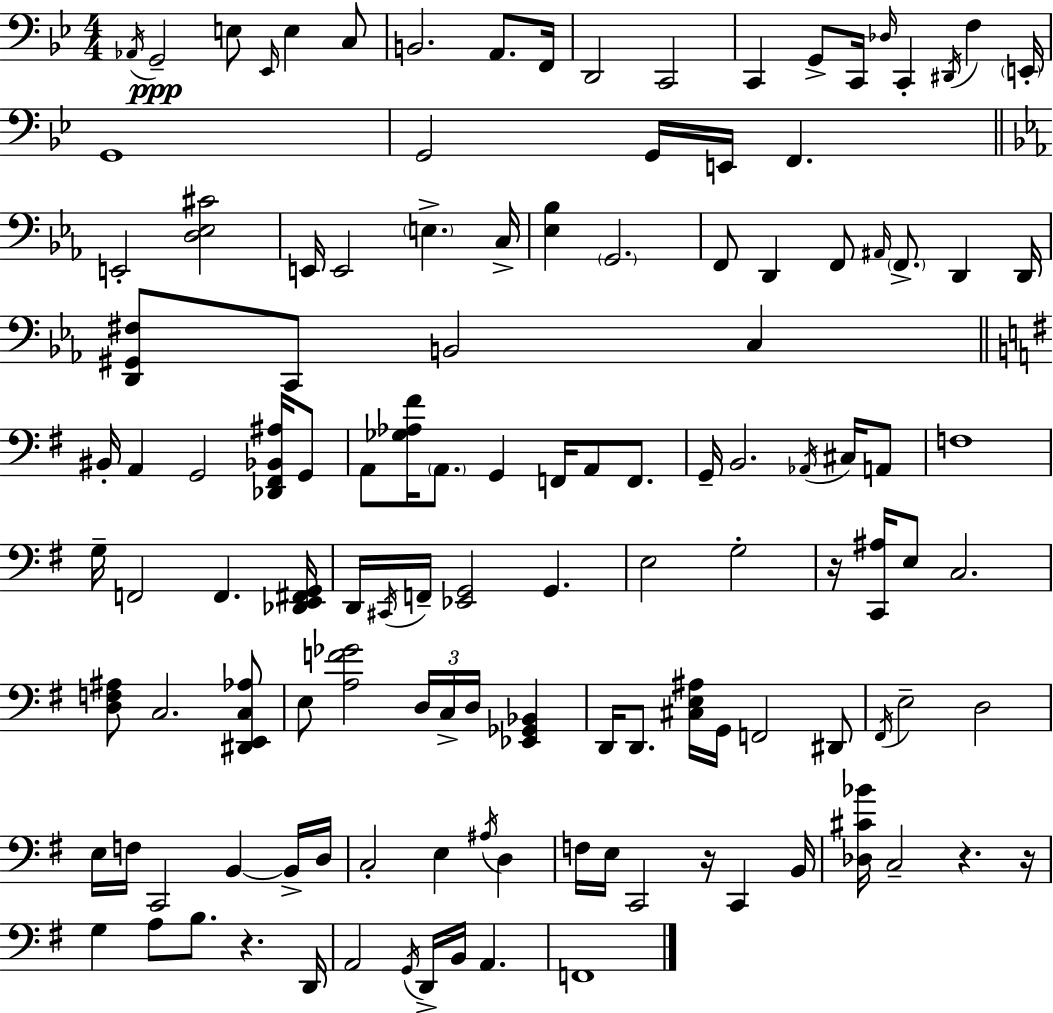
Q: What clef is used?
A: bass